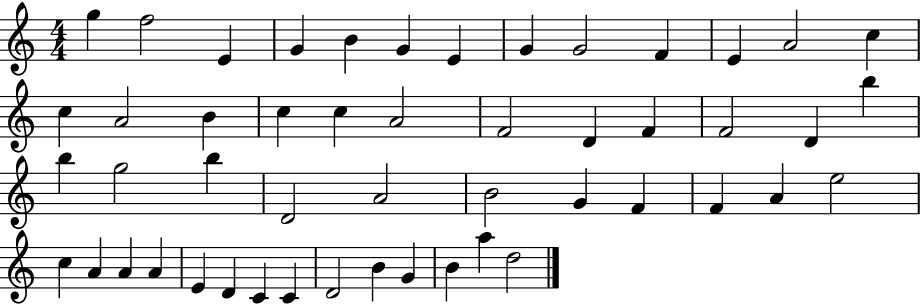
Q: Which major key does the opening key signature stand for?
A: C major